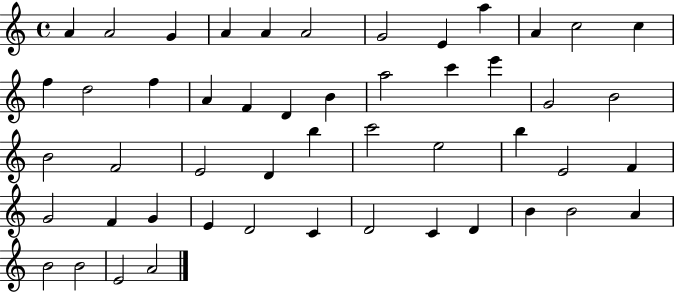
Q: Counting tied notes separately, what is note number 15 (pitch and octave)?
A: F5